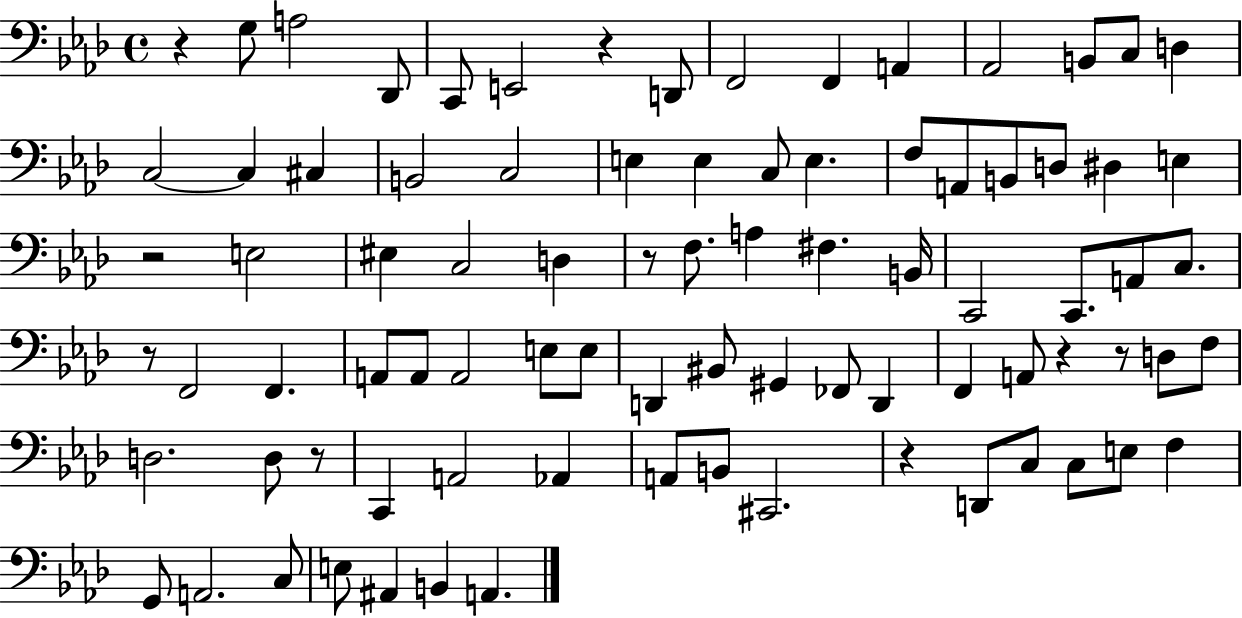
X:1
T:
M:C
L:1/8
K:Ab clef=bass
z2 G, =A,4 D,, | C,, =E,,4 z2 =D,, | F,,4 F,,2 =A,,2 | A,,4 =B,, C, =D,2 |
C,4- C,2 ^C,2 | =B,,4 C,4 | =E,2 =E,2 C, =E,3 | F, =A,, =B,, =D, ^D,2 =E,2 |
z4 =E,4 | ^E,2 C,4 =D,2 | z F,3/2 =A,2 ^F,3 =B,,/2 | C,,4 C,,3/2 =A,, C,3/2 |
z F,,4 F,,3 | =A,, =A,, =A,,4 =E, =E, | =D,,2 ^B,, ^G,,2 _F,, =D,,2 | F,,2 =A,, z2 z =D, F, |
=D,6 =D, z | C,,2 =A,,4 _A,,2 | =A,, =B,, ^C,,6 | z2 =D,, C, C, =E, F,2 |
G,, =A,,6 C, | =E, ^A,,2 =B,,2 =A,,3 |]